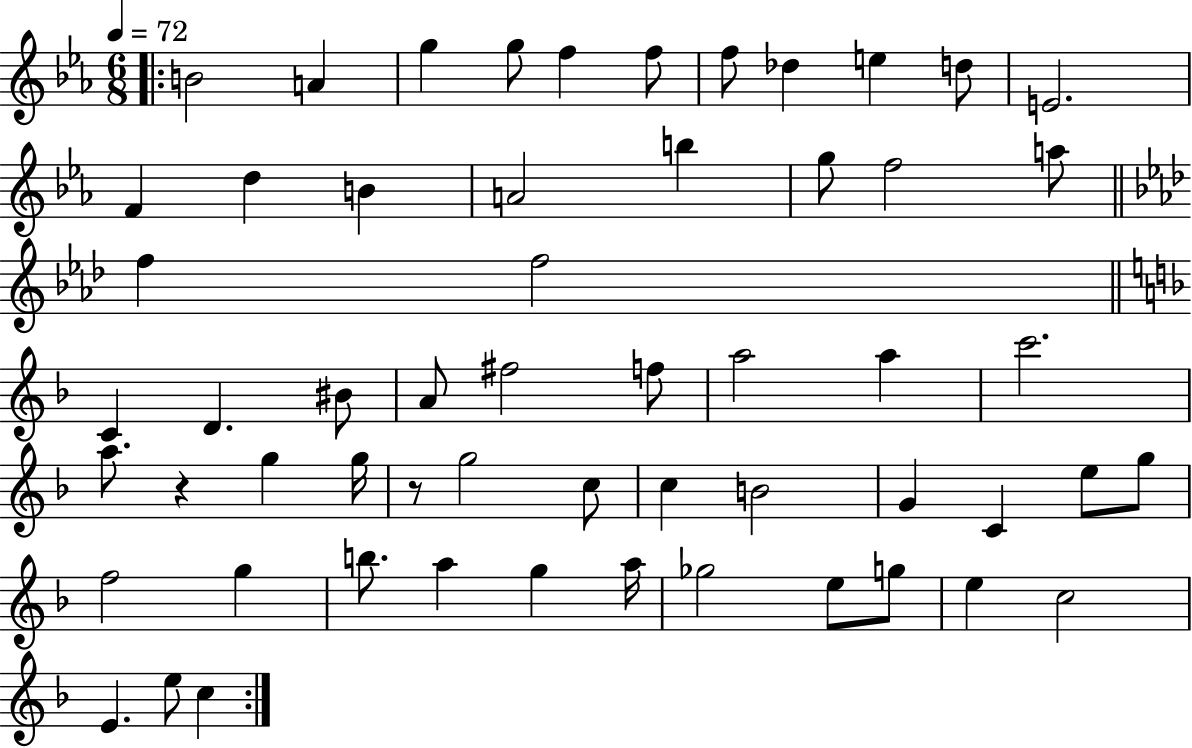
B4/h A4/q G5/q G5/e F5/q F5/e F5/e Db5/q E5/q D5/e E4/h. F4/q D5/q B4/q A4/h B5/q G5/e F5/h A5/e F5/q F5/h C4/q D4/q. B#4/e A4/e F#5/h F5/e A5/h A5/q C6/h. A5/e. R/q G5/q G5/s R/e G5/h C5/e C5/q B4/h G4/q C4/q E5/e G5/e F5/h G5/q B5/e. A5/q G5/q A5/s Gb5/h E5/e G5/e E5/q C5/h E4/q. E5/e C5/q